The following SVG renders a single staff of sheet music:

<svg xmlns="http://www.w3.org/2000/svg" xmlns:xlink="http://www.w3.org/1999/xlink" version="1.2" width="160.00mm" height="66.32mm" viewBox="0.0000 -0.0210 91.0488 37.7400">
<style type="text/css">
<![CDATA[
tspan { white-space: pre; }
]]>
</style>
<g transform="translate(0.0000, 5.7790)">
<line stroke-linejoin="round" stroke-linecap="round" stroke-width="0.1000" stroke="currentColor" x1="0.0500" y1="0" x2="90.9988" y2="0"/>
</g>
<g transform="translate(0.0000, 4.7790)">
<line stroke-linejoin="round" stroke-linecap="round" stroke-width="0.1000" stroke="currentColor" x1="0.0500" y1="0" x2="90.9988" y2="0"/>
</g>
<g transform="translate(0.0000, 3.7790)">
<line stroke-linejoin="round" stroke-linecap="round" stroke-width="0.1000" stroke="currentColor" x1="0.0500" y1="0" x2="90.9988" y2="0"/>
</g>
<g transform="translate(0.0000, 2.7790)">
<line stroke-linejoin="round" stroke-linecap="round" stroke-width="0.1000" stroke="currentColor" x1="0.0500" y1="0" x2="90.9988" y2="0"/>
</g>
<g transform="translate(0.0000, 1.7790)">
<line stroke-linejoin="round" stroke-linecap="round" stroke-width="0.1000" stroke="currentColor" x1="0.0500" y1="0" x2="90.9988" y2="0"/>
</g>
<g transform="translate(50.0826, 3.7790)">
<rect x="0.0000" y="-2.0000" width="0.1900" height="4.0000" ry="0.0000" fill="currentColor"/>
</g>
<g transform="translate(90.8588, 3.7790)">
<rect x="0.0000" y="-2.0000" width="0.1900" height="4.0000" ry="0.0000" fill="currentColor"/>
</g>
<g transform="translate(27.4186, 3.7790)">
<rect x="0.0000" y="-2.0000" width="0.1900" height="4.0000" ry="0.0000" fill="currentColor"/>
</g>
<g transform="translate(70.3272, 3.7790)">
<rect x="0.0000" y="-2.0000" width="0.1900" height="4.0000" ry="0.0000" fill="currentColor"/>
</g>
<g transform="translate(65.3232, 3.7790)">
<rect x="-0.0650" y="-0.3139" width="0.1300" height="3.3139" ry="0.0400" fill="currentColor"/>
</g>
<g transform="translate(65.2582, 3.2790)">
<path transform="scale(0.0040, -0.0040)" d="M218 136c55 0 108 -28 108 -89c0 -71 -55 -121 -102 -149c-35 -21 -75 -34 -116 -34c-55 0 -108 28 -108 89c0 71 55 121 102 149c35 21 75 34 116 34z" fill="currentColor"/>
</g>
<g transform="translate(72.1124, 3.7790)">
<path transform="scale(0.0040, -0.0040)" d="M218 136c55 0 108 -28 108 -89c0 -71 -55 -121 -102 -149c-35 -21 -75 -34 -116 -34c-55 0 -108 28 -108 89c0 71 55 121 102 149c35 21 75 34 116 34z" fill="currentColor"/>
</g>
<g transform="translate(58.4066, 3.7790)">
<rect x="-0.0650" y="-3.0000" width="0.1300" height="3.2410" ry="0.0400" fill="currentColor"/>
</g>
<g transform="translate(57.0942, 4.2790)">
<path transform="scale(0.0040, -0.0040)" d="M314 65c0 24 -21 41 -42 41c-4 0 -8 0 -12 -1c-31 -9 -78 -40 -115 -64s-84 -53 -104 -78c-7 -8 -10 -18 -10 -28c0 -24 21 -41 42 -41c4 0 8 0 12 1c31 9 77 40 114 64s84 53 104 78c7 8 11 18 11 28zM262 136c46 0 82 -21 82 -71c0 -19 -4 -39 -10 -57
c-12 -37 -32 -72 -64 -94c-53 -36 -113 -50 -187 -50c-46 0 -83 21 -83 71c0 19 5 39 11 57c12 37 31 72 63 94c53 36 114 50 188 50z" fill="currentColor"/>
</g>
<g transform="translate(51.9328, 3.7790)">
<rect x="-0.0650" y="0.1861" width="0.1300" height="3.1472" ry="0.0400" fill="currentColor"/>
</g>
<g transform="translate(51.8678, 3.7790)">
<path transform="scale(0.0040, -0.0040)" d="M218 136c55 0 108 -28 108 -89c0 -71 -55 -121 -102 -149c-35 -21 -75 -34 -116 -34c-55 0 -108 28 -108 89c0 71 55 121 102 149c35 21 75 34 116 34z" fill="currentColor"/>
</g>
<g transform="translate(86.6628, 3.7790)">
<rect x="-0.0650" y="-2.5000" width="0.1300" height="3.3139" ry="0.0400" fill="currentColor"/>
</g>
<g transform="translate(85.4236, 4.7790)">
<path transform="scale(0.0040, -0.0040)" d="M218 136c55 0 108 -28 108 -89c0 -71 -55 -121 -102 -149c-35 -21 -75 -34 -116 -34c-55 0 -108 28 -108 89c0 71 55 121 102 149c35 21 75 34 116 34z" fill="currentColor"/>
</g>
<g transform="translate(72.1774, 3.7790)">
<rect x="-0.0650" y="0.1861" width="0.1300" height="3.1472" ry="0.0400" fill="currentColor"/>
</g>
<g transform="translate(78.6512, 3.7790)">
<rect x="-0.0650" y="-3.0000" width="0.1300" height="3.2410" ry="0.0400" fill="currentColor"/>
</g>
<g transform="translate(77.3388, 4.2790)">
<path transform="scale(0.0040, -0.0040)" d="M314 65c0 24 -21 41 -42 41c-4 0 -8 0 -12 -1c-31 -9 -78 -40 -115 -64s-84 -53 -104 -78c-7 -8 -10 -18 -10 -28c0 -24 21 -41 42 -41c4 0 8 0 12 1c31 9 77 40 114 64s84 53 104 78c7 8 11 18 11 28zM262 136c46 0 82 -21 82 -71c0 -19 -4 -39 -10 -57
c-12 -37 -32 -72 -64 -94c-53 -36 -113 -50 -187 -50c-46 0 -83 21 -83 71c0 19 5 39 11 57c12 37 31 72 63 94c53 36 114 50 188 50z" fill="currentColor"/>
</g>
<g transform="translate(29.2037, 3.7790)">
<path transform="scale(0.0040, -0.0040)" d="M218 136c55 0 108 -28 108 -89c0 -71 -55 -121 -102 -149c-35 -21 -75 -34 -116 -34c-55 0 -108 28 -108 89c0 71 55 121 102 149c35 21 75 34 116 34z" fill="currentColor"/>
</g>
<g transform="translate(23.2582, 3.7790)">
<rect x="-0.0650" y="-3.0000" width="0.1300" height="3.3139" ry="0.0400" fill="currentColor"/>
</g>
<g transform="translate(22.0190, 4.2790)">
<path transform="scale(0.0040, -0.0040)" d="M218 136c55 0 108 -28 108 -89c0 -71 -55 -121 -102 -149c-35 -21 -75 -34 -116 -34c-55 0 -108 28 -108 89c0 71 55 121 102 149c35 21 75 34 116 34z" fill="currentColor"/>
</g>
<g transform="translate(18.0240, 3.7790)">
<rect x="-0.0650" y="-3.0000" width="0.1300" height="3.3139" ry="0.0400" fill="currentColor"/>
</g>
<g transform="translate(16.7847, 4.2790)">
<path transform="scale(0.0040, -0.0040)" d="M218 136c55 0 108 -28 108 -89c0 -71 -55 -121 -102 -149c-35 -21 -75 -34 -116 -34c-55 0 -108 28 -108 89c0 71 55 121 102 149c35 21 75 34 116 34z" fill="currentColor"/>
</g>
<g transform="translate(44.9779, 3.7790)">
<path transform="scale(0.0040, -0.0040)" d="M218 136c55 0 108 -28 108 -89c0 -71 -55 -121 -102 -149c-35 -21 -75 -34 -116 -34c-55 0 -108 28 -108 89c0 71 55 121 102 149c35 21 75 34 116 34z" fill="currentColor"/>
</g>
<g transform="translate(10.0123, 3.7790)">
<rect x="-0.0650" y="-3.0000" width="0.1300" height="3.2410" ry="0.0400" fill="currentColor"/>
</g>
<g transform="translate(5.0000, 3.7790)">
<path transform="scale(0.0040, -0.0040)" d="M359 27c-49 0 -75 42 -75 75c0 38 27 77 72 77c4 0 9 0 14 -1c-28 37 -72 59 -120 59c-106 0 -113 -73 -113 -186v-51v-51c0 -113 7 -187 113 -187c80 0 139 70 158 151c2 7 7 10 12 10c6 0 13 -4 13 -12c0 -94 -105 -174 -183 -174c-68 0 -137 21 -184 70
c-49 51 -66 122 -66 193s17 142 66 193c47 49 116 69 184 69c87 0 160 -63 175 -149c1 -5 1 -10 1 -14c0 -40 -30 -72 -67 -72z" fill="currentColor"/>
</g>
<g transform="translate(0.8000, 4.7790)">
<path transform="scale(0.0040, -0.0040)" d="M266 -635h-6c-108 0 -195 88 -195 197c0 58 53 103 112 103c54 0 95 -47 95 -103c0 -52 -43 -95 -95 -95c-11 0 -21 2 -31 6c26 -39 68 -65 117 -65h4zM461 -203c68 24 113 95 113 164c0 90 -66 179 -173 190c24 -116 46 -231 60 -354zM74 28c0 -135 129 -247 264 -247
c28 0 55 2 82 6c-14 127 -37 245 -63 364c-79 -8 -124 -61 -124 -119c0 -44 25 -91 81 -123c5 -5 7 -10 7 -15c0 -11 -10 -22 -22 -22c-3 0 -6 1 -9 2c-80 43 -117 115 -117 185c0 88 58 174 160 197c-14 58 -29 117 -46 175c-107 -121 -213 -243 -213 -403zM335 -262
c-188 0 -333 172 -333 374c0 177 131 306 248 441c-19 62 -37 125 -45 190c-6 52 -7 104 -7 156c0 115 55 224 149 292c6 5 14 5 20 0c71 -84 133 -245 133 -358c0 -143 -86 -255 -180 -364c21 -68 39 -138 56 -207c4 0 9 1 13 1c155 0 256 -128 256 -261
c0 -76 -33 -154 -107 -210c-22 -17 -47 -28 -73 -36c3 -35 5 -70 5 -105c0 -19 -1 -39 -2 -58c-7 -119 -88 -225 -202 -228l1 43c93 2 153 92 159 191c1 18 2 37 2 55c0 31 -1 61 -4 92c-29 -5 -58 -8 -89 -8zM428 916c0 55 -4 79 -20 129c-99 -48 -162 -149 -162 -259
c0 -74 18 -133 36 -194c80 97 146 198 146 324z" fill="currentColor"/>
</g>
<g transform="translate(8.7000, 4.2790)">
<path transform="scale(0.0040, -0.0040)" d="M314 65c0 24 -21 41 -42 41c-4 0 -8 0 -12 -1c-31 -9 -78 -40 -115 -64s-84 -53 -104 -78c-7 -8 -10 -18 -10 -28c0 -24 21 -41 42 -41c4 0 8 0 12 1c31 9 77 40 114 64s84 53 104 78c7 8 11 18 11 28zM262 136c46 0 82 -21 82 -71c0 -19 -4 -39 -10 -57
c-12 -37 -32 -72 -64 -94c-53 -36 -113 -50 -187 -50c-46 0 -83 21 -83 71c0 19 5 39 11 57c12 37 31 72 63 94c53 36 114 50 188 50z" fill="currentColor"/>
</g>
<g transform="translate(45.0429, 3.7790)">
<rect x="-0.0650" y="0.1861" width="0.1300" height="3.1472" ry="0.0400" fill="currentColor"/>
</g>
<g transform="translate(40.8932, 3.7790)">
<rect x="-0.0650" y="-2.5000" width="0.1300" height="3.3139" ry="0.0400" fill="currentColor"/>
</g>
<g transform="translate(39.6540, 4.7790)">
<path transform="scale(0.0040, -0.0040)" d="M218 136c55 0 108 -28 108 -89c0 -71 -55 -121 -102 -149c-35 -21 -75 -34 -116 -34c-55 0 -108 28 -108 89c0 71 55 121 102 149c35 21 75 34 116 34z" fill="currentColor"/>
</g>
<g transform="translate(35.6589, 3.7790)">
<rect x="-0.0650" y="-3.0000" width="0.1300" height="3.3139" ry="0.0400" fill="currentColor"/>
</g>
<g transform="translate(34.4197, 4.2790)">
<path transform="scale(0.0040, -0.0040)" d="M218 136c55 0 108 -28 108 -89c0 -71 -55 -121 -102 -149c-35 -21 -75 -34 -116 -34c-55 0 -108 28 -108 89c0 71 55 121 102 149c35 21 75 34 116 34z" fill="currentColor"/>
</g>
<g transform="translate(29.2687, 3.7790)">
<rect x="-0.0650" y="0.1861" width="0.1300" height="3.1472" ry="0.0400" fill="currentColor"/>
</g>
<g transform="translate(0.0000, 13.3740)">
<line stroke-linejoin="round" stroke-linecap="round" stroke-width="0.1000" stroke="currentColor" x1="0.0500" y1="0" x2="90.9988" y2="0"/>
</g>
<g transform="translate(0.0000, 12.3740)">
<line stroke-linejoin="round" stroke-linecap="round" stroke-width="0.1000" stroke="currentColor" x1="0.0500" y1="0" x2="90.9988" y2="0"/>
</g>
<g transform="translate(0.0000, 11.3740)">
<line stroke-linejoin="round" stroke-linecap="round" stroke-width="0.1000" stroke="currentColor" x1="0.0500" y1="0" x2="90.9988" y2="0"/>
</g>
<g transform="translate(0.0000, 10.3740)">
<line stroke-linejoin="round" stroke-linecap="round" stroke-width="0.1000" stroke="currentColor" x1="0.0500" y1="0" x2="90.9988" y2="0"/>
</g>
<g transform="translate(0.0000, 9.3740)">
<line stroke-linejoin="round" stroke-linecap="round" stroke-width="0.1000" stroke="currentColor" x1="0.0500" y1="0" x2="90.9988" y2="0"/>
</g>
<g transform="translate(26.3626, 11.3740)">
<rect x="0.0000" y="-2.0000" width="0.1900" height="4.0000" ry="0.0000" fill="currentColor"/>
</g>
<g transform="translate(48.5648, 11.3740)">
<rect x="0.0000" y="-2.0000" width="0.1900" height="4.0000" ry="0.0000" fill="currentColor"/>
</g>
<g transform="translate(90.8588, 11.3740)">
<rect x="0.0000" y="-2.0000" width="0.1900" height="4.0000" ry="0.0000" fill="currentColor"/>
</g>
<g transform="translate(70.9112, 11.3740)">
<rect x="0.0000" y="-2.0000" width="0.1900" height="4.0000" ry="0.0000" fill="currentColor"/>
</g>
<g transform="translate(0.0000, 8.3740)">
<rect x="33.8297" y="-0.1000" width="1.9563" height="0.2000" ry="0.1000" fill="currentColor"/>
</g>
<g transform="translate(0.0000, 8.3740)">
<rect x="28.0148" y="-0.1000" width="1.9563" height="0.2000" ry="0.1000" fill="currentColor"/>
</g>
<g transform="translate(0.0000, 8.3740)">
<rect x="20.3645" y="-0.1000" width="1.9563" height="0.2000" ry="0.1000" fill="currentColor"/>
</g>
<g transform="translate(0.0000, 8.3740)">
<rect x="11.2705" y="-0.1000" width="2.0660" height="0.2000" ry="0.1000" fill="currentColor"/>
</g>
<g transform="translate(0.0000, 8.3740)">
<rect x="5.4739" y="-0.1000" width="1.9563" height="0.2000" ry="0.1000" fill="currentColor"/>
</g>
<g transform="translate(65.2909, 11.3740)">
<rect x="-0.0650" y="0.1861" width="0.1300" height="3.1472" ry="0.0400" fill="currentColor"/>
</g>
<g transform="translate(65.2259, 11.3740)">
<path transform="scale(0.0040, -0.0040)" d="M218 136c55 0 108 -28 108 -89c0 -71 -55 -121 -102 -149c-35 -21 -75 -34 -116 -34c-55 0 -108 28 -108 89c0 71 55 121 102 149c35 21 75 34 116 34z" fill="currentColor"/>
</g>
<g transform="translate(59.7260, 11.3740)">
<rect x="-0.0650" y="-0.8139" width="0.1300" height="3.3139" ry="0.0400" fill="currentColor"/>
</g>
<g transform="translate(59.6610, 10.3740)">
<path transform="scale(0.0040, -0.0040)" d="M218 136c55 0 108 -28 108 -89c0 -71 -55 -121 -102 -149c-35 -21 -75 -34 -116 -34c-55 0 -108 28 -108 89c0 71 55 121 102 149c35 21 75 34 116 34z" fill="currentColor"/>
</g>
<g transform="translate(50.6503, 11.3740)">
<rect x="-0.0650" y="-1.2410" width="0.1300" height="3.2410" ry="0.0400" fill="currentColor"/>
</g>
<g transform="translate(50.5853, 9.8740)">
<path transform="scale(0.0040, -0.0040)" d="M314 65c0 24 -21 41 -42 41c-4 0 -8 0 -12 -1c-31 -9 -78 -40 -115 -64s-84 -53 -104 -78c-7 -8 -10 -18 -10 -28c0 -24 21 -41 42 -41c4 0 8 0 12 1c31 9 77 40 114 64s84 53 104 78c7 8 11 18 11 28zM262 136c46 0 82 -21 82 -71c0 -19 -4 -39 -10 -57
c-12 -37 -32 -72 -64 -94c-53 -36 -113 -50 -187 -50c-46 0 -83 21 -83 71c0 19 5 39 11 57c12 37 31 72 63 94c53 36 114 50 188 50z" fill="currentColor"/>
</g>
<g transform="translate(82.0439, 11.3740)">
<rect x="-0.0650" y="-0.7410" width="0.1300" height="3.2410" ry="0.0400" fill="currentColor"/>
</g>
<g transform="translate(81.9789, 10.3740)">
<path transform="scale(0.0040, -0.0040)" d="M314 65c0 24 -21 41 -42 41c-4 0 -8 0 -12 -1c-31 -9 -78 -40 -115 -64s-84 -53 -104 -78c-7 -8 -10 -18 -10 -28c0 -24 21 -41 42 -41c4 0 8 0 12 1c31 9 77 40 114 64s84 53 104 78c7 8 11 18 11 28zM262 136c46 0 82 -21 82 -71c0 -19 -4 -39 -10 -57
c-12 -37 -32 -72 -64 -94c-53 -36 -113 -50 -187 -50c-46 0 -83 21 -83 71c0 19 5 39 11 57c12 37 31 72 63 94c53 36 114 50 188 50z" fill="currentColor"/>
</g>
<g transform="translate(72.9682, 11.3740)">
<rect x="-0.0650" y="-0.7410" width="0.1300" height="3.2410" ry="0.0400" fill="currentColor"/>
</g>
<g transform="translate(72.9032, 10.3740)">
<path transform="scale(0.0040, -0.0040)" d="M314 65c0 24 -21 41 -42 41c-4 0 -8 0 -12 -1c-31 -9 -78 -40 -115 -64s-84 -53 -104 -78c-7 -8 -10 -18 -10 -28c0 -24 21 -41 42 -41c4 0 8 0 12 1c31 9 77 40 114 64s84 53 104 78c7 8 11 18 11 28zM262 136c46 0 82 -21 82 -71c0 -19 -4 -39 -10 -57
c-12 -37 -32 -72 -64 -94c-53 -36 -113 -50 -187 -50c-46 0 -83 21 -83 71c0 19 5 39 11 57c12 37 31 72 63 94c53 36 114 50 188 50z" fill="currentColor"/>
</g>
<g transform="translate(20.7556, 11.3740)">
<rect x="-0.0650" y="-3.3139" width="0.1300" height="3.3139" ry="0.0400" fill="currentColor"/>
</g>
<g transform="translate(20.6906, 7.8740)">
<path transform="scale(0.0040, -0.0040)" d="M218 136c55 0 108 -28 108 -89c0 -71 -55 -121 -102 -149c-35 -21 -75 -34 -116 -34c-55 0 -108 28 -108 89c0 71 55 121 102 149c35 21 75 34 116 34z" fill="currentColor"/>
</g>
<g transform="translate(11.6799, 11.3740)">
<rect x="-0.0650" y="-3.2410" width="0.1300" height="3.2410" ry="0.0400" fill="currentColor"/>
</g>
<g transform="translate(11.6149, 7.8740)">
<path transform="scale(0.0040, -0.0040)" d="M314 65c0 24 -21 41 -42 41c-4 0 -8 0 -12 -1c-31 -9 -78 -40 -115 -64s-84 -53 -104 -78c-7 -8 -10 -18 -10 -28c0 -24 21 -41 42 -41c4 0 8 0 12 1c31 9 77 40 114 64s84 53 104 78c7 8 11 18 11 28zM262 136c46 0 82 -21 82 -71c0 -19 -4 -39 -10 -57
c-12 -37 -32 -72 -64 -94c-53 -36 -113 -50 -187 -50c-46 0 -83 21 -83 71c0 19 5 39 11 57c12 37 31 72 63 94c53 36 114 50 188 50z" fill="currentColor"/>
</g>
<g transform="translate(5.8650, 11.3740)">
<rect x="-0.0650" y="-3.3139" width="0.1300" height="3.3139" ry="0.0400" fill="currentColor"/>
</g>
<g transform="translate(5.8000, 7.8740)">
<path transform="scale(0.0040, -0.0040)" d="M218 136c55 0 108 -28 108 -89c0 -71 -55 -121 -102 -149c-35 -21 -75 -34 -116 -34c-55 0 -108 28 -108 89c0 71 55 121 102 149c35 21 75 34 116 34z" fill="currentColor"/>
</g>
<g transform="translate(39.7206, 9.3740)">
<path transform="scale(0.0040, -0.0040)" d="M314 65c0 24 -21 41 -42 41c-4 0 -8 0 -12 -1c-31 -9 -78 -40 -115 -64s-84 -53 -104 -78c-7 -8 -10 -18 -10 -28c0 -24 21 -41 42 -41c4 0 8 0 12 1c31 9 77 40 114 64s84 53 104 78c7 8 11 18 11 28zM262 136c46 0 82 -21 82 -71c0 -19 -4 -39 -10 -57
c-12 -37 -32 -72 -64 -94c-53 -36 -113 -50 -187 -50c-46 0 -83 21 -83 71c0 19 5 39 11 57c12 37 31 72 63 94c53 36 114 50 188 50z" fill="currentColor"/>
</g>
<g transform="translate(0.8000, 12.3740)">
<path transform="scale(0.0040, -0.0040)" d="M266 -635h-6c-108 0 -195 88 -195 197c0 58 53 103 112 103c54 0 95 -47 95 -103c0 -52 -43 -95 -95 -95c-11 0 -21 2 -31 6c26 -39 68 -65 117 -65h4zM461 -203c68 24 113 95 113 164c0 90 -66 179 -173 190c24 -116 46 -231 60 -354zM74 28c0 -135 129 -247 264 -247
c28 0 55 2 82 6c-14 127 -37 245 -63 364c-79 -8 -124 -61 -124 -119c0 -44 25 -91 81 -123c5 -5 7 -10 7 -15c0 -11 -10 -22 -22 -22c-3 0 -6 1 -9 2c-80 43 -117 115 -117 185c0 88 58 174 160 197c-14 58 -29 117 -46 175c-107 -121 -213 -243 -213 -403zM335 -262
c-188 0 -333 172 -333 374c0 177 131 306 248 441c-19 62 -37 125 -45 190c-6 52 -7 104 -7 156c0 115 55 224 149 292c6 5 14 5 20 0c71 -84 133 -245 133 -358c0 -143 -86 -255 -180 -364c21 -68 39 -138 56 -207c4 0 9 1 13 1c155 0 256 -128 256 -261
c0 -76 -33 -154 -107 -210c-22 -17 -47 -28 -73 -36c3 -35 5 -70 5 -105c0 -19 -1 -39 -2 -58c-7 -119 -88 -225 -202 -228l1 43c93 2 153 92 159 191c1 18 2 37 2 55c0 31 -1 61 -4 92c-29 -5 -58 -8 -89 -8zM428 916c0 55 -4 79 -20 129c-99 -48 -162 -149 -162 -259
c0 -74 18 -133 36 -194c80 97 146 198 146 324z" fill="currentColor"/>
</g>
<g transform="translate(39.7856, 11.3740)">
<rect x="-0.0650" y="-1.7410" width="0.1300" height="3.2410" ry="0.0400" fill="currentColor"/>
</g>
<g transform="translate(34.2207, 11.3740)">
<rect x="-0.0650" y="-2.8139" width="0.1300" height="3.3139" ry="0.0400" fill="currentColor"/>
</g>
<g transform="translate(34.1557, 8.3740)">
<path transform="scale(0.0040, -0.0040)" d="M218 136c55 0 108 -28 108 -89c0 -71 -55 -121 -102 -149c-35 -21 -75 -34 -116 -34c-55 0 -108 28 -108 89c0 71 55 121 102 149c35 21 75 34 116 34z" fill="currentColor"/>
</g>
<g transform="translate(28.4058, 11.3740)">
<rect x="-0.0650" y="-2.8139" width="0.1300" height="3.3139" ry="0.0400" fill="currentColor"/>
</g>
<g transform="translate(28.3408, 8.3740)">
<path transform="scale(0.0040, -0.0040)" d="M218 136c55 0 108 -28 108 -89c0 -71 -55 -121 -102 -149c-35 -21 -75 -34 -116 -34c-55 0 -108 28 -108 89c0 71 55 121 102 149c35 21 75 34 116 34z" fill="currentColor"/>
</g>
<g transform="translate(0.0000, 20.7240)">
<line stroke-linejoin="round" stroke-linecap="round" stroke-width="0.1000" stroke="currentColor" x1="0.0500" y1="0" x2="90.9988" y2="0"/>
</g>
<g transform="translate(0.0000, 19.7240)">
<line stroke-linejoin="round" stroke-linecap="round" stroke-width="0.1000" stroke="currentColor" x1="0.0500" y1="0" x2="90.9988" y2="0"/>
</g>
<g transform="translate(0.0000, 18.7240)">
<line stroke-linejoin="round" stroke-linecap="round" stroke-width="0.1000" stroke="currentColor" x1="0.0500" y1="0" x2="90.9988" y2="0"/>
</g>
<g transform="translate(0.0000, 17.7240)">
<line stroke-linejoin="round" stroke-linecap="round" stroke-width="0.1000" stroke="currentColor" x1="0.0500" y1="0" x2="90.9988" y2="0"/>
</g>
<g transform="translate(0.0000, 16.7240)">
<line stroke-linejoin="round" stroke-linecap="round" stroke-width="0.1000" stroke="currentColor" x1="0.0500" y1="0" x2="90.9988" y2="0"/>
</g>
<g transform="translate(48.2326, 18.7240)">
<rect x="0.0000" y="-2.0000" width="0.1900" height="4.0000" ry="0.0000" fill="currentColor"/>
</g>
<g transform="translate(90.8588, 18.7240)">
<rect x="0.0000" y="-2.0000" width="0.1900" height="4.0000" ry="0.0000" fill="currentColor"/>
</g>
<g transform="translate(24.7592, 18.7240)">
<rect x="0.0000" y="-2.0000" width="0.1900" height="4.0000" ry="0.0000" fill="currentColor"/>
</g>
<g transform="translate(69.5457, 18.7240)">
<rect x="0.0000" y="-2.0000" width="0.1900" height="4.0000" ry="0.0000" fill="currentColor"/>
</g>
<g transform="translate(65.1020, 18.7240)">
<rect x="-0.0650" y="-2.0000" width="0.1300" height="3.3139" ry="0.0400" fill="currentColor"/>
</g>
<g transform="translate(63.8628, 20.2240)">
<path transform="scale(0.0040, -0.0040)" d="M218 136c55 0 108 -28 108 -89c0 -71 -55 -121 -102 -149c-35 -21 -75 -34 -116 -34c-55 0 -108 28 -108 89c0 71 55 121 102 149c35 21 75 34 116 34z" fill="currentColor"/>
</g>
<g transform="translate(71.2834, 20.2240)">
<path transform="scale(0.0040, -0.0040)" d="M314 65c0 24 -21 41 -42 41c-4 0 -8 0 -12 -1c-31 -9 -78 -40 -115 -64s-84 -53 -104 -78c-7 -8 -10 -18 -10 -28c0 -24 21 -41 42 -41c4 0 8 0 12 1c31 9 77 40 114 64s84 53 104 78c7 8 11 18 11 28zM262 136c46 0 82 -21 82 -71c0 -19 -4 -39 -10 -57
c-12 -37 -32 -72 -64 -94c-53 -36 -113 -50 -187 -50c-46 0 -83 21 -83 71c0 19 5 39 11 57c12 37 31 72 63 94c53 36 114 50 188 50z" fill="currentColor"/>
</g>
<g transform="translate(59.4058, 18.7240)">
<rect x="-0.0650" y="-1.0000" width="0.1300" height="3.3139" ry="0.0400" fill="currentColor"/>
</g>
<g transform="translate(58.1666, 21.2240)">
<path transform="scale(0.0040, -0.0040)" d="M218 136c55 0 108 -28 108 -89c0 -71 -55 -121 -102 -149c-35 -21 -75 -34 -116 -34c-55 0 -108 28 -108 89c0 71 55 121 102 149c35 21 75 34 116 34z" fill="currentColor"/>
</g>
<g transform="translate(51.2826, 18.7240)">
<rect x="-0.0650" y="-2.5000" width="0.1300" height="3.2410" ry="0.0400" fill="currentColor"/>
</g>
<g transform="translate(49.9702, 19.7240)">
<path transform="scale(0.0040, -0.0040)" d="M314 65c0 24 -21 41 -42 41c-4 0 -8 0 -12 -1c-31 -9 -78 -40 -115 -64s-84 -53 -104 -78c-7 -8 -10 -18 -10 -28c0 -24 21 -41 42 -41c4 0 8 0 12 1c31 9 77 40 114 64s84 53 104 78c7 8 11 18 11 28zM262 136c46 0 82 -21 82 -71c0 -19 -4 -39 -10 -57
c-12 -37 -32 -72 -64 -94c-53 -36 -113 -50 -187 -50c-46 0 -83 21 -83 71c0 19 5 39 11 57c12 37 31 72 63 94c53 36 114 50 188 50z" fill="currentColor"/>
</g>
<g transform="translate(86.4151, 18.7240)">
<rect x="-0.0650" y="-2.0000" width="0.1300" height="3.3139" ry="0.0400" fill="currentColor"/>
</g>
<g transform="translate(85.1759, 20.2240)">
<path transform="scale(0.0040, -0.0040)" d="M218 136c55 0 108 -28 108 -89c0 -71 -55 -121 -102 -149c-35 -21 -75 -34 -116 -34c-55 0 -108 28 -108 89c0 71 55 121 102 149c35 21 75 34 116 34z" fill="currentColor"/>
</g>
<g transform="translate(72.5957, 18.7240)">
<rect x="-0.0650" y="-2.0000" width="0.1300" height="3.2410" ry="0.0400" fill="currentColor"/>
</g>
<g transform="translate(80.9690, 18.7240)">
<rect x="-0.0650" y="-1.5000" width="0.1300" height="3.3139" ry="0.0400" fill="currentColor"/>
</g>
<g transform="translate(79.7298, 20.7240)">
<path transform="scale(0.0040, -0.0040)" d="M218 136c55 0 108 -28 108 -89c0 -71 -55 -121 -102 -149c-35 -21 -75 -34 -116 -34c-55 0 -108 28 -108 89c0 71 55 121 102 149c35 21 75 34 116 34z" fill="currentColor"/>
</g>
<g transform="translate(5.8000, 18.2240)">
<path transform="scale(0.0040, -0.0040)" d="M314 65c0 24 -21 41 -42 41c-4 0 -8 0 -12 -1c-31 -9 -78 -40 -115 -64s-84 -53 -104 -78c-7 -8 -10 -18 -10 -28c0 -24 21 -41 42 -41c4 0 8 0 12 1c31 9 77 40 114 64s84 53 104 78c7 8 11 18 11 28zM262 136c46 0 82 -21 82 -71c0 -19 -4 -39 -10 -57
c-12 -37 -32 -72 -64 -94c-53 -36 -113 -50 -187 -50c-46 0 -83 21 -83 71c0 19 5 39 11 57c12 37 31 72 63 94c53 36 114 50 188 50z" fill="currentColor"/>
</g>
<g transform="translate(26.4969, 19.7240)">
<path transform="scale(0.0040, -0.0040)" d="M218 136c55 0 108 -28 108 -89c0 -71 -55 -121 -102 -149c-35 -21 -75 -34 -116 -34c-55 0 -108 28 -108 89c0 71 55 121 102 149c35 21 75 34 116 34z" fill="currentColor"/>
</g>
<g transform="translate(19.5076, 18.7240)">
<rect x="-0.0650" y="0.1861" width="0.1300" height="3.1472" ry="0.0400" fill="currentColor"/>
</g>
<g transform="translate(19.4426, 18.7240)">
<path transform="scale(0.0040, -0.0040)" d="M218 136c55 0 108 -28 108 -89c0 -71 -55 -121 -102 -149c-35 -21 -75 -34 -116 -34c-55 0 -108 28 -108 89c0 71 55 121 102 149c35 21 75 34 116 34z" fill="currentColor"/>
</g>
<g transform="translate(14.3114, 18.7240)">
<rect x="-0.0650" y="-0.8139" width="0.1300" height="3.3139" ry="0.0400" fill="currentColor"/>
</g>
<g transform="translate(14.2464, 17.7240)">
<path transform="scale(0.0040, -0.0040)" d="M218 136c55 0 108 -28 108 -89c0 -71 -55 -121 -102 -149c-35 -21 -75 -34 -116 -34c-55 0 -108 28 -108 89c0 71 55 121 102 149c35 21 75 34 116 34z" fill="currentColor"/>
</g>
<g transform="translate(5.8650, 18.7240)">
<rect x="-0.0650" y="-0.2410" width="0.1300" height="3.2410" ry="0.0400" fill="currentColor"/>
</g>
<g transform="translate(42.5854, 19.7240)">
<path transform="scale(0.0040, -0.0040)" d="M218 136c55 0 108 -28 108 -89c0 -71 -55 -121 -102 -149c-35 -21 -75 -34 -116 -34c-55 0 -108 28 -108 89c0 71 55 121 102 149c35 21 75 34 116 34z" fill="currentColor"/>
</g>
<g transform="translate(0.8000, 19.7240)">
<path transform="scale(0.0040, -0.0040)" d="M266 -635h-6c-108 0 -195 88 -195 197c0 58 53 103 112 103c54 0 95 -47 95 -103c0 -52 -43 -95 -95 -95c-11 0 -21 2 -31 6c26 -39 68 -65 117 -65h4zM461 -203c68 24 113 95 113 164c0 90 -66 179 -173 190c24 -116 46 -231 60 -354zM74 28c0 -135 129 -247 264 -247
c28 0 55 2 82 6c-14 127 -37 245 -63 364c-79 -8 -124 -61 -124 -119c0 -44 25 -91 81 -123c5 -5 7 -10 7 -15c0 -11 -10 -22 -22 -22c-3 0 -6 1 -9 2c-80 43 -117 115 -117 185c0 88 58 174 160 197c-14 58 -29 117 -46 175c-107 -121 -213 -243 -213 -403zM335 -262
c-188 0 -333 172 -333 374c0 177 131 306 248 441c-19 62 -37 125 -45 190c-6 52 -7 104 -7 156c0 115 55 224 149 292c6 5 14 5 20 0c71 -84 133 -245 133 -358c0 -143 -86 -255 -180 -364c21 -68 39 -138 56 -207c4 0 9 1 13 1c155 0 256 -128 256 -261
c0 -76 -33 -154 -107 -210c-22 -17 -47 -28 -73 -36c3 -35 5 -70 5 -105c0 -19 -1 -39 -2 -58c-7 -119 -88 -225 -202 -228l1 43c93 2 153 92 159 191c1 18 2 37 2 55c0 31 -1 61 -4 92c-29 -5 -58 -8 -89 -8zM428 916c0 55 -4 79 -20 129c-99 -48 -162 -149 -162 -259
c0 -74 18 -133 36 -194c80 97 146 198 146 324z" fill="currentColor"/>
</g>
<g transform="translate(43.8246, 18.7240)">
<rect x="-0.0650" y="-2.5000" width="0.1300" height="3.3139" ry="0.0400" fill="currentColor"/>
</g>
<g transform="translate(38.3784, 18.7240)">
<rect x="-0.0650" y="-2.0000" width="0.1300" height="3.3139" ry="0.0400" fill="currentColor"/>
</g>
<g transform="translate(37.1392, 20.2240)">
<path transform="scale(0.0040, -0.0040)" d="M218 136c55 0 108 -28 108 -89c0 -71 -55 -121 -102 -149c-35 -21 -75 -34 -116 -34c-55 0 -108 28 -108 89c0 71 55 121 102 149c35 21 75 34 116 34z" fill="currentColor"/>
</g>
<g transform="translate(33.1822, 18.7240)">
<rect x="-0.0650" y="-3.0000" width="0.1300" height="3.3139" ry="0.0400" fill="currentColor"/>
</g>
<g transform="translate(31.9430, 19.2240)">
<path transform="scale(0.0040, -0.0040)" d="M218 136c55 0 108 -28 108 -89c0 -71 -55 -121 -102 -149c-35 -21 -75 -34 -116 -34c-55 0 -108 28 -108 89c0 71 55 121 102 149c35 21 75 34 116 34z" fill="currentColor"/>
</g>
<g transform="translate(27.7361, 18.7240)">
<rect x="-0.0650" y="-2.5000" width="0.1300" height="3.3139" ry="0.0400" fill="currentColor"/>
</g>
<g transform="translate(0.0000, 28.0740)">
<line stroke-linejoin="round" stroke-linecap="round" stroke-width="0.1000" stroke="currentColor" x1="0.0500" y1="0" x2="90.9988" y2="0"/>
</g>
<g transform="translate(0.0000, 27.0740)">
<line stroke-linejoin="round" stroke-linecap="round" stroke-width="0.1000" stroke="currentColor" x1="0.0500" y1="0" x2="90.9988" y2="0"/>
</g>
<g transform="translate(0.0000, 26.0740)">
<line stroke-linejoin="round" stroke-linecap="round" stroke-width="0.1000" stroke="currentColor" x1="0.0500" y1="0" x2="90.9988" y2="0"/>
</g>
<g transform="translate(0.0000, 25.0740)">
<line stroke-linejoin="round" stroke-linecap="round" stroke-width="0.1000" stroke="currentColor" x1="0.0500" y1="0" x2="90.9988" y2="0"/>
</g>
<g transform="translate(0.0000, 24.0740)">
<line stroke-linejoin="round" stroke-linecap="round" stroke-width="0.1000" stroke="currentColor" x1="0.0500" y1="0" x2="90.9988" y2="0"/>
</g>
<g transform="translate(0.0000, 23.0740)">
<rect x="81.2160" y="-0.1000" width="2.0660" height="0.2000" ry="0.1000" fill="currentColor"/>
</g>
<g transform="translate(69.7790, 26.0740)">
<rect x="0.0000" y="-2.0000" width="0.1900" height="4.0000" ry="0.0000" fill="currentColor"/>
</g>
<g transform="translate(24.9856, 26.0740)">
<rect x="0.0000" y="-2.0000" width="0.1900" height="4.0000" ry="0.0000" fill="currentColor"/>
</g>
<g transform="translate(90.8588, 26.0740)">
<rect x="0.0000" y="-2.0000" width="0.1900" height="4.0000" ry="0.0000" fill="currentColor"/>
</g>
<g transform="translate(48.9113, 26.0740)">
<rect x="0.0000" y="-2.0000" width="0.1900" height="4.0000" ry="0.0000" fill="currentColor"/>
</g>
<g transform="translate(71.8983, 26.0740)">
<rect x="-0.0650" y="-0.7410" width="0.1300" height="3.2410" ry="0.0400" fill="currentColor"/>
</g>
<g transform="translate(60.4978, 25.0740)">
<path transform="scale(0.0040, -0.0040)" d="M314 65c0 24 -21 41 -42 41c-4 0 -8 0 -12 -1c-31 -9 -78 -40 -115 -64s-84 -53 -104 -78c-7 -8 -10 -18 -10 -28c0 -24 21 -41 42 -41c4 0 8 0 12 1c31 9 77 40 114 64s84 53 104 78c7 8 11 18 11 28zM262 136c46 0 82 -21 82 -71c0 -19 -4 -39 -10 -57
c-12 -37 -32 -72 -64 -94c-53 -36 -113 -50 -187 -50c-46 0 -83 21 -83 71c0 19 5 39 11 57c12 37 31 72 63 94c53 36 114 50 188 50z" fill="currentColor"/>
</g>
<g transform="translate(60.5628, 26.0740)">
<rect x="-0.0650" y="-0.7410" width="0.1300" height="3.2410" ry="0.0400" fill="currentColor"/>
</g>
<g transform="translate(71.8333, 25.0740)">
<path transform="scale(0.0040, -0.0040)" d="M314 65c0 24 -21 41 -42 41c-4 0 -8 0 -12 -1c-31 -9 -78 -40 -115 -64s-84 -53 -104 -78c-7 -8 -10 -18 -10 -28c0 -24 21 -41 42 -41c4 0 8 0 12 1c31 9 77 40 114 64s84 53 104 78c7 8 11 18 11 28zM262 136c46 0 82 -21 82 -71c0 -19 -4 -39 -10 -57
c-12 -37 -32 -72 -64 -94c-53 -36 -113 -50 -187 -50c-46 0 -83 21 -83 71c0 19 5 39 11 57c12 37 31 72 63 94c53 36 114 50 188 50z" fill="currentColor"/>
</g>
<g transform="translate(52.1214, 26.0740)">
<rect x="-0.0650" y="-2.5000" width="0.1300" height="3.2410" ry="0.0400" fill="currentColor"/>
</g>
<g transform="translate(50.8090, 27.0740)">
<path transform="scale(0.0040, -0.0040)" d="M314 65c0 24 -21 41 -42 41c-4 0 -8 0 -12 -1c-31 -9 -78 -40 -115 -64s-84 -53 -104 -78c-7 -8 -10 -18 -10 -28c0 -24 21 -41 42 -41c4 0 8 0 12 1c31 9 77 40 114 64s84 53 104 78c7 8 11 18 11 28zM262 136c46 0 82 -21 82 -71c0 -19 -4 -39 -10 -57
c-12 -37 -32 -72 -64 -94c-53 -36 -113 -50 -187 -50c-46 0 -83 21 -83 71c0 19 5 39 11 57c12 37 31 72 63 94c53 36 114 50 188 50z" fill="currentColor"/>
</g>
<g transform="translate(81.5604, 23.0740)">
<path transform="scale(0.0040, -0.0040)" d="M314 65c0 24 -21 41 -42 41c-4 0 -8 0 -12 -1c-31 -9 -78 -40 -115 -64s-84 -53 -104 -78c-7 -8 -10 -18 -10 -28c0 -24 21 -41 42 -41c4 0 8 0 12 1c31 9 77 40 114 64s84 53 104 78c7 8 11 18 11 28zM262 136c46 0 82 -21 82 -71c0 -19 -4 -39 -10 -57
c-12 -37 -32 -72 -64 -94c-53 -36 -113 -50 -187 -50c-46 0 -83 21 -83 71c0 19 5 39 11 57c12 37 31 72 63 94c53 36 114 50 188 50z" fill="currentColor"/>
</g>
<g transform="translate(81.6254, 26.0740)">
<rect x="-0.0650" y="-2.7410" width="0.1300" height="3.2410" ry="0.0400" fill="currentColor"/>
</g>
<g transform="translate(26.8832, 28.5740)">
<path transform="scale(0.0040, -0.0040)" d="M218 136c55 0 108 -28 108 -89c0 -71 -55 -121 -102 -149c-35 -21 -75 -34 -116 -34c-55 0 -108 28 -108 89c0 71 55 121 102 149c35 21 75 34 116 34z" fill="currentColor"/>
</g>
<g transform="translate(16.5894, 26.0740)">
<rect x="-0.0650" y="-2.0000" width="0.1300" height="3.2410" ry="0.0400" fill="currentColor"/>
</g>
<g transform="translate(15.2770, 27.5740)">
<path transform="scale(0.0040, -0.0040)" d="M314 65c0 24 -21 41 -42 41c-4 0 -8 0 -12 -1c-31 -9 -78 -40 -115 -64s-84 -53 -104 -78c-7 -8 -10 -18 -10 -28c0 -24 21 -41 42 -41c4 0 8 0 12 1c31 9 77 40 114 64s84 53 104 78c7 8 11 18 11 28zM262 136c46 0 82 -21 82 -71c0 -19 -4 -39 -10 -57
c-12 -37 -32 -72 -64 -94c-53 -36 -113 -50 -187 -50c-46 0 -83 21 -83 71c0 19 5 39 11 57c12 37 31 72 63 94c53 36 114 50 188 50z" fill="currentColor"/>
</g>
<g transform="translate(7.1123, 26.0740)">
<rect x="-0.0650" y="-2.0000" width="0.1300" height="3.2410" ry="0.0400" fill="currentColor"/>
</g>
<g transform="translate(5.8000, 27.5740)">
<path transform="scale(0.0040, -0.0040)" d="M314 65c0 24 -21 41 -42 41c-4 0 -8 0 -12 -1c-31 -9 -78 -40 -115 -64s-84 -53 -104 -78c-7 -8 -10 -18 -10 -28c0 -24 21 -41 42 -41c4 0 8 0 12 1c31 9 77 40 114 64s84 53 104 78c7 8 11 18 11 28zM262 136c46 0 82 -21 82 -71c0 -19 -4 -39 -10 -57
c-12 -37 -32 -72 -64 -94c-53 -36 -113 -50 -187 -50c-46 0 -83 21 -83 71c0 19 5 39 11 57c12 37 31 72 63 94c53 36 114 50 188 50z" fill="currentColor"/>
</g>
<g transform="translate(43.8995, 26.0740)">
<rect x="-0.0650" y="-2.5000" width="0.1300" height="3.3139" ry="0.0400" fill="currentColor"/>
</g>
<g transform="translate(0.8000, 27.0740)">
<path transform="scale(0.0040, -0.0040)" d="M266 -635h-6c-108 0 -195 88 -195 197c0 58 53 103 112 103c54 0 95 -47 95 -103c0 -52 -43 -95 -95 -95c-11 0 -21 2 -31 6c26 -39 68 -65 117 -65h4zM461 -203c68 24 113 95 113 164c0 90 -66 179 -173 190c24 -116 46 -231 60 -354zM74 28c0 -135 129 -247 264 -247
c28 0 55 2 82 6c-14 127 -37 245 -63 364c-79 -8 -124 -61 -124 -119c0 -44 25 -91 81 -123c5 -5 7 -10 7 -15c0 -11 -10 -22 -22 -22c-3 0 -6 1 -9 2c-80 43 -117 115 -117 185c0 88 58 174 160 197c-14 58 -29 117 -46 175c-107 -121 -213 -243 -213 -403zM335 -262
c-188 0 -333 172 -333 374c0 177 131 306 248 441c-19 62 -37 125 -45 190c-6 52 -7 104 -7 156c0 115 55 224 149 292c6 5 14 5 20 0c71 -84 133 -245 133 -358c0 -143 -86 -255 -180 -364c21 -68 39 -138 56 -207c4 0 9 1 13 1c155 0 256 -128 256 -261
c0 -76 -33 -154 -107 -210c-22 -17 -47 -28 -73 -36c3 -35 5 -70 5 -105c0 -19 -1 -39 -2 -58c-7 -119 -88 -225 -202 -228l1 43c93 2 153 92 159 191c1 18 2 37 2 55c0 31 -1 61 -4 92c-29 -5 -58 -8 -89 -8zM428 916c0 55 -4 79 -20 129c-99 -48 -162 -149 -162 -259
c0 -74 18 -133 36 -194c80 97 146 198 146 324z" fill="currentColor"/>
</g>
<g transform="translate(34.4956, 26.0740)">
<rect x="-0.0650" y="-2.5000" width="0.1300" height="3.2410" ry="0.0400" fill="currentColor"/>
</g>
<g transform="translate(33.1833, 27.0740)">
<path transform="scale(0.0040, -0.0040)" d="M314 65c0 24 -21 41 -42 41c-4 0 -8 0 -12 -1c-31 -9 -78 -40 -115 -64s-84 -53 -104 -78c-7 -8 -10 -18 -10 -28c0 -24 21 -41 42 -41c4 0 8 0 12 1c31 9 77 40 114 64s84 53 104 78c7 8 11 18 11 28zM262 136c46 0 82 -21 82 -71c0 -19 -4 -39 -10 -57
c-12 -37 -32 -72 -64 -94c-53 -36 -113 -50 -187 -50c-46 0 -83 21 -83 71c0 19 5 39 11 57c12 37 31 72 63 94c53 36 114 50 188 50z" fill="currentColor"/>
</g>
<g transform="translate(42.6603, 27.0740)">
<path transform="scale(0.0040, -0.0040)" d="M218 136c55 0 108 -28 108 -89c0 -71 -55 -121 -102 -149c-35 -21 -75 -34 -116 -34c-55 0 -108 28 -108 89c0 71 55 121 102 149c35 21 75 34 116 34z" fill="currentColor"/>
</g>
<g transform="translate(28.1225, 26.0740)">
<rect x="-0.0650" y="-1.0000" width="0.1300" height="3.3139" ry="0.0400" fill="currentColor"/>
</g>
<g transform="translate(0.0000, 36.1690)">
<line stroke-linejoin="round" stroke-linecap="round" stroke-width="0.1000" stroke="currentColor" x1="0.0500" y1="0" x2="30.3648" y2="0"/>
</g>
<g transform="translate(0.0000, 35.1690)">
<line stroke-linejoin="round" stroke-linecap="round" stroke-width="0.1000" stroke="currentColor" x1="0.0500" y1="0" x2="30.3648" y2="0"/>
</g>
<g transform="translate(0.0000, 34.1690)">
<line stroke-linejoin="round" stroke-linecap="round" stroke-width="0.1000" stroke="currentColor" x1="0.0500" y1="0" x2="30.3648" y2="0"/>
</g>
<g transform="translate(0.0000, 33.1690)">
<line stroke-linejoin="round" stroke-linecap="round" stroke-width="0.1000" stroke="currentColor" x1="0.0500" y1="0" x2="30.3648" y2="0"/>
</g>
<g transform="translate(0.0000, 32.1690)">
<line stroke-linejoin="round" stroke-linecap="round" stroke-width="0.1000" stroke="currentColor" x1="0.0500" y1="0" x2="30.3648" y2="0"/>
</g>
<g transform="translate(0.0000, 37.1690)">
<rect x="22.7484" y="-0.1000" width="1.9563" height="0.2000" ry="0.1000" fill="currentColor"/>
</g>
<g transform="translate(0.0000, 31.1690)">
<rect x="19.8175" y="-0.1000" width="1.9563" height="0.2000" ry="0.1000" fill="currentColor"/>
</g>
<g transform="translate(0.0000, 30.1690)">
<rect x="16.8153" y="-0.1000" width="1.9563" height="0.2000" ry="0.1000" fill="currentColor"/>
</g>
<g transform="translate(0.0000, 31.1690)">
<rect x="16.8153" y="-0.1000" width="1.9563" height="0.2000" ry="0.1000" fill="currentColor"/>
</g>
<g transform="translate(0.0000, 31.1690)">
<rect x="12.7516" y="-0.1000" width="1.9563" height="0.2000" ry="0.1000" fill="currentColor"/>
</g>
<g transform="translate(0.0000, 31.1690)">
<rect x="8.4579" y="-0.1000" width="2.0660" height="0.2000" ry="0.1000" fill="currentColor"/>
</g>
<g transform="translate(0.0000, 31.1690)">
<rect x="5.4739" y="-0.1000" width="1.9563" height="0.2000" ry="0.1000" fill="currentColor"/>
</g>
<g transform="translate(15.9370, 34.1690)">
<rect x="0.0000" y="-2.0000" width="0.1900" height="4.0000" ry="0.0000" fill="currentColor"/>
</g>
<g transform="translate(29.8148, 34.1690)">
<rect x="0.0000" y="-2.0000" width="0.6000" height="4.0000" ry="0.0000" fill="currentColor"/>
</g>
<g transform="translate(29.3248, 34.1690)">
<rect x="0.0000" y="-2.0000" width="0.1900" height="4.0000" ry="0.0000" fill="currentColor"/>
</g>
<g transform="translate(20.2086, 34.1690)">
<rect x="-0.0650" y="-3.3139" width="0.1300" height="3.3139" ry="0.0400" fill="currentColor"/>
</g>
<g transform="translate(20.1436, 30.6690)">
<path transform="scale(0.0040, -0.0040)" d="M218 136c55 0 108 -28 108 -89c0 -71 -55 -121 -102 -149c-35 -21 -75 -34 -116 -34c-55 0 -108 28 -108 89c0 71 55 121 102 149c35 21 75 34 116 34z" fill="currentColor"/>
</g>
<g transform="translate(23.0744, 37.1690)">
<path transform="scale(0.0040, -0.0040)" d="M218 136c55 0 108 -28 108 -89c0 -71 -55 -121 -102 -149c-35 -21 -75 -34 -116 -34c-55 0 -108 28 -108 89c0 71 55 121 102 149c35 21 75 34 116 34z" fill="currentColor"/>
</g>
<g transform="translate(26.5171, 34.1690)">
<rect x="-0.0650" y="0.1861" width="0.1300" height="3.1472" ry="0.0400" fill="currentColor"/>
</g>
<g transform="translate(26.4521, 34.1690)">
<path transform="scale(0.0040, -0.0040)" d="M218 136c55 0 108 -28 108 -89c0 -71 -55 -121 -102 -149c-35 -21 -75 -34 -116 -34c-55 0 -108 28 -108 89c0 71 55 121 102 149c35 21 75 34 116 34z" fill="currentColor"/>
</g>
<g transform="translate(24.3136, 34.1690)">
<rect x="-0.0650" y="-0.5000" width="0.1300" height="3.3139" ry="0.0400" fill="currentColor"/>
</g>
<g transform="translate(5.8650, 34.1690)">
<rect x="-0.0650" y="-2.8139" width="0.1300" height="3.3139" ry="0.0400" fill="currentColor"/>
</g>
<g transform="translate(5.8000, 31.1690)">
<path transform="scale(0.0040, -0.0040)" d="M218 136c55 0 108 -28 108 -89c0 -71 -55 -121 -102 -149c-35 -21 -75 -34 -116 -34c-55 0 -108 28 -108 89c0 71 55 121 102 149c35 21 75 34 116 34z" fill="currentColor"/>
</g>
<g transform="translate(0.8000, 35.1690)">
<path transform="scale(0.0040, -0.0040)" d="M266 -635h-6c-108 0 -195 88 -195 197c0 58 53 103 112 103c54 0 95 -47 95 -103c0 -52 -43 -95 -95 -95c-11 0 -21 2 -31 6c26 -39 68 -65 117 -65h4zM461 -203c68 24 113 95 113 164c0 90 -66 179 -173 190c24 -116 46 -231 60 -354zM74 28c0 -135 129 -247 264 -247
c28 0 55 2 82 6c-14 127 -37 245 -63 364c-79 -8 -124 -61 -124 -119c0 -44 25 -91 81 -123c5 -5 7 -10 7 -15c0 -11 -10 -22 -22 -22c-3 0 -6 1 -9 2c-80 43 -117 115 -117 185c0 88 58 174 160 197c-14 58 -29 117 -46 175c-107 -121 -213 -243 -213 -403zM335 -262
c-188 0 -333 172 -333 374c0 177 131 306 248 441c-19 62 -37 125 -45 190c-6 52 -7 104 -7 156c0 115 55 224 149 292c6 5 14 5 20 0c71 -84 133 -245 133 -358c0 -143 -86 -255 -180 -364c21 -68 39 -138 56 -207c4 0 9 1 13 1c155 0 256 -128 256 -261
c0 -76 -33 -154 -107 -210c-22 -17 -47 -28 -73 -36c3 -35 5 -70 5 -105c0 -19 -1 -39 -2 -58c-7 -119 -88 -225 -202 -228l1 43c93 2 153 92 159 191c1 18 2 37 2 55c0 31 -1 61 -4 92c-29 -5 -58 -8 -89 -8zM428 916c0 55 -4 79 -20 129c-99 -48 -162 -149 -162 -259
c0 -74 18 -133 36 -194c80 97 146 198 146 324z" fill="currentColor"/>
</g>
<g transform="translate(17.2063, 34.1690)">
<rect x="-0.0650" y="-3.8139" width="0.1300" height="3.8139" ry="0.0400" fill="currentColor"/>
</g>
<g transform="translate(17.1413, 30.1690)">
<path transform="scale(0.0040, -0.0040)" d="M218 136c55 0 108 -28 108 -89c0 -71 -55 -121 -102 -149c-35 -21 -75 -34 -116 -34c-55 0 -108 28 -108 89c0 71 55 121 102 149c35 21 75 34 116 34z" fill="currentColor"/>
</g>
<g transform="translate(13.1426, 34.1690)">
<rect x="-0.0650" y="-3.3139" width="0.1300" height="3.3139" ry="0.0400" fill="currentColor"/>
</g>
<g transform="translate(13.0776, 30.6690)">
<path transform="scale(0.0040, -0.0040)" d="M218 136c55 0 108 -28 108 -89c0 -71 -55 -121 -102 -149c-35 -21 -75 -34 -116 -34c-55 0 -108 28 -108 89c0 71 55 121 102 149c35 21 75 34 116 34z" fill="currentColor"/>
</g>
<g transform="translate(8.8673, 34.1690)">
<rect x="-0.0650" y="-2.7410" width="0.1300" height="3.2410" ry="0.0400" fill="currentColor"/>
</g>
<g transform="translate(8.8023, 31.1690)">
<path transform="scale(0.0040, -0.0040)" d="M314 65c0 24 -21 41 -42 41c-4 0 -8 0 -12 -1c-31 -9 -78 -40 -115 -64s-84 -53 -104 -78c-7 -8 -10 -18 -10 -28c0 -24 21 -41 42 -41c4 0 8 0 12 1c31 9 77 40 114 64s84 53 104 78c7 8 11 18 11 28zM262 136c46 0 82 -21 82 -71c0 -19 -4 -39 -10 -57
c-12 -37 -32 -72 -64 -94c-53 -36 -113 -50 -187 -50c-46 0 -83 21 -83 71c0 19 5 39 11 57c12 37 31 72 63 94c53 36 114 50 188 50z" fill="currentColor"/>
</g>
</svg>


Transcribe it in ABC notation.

X:1
T:
M:C
L:1/8
K:C
A4 A2 A2 | B2 A2 G2 B2 | B2 A4 c2 | B2 A4 G2 |
b2 b4 b2 | a2 a2 f4 | e4 d2 B2 | d4 d4 |
c4 d2 B2 | G2 A2 F2 G2 | G4 D2 F2 | F4 E2 F2 |
F4 F4 | D2 G4 G2 | G4 d4 | d4 a4 |
a2 a4 b2 | c'2 b2 C2 B2 |]